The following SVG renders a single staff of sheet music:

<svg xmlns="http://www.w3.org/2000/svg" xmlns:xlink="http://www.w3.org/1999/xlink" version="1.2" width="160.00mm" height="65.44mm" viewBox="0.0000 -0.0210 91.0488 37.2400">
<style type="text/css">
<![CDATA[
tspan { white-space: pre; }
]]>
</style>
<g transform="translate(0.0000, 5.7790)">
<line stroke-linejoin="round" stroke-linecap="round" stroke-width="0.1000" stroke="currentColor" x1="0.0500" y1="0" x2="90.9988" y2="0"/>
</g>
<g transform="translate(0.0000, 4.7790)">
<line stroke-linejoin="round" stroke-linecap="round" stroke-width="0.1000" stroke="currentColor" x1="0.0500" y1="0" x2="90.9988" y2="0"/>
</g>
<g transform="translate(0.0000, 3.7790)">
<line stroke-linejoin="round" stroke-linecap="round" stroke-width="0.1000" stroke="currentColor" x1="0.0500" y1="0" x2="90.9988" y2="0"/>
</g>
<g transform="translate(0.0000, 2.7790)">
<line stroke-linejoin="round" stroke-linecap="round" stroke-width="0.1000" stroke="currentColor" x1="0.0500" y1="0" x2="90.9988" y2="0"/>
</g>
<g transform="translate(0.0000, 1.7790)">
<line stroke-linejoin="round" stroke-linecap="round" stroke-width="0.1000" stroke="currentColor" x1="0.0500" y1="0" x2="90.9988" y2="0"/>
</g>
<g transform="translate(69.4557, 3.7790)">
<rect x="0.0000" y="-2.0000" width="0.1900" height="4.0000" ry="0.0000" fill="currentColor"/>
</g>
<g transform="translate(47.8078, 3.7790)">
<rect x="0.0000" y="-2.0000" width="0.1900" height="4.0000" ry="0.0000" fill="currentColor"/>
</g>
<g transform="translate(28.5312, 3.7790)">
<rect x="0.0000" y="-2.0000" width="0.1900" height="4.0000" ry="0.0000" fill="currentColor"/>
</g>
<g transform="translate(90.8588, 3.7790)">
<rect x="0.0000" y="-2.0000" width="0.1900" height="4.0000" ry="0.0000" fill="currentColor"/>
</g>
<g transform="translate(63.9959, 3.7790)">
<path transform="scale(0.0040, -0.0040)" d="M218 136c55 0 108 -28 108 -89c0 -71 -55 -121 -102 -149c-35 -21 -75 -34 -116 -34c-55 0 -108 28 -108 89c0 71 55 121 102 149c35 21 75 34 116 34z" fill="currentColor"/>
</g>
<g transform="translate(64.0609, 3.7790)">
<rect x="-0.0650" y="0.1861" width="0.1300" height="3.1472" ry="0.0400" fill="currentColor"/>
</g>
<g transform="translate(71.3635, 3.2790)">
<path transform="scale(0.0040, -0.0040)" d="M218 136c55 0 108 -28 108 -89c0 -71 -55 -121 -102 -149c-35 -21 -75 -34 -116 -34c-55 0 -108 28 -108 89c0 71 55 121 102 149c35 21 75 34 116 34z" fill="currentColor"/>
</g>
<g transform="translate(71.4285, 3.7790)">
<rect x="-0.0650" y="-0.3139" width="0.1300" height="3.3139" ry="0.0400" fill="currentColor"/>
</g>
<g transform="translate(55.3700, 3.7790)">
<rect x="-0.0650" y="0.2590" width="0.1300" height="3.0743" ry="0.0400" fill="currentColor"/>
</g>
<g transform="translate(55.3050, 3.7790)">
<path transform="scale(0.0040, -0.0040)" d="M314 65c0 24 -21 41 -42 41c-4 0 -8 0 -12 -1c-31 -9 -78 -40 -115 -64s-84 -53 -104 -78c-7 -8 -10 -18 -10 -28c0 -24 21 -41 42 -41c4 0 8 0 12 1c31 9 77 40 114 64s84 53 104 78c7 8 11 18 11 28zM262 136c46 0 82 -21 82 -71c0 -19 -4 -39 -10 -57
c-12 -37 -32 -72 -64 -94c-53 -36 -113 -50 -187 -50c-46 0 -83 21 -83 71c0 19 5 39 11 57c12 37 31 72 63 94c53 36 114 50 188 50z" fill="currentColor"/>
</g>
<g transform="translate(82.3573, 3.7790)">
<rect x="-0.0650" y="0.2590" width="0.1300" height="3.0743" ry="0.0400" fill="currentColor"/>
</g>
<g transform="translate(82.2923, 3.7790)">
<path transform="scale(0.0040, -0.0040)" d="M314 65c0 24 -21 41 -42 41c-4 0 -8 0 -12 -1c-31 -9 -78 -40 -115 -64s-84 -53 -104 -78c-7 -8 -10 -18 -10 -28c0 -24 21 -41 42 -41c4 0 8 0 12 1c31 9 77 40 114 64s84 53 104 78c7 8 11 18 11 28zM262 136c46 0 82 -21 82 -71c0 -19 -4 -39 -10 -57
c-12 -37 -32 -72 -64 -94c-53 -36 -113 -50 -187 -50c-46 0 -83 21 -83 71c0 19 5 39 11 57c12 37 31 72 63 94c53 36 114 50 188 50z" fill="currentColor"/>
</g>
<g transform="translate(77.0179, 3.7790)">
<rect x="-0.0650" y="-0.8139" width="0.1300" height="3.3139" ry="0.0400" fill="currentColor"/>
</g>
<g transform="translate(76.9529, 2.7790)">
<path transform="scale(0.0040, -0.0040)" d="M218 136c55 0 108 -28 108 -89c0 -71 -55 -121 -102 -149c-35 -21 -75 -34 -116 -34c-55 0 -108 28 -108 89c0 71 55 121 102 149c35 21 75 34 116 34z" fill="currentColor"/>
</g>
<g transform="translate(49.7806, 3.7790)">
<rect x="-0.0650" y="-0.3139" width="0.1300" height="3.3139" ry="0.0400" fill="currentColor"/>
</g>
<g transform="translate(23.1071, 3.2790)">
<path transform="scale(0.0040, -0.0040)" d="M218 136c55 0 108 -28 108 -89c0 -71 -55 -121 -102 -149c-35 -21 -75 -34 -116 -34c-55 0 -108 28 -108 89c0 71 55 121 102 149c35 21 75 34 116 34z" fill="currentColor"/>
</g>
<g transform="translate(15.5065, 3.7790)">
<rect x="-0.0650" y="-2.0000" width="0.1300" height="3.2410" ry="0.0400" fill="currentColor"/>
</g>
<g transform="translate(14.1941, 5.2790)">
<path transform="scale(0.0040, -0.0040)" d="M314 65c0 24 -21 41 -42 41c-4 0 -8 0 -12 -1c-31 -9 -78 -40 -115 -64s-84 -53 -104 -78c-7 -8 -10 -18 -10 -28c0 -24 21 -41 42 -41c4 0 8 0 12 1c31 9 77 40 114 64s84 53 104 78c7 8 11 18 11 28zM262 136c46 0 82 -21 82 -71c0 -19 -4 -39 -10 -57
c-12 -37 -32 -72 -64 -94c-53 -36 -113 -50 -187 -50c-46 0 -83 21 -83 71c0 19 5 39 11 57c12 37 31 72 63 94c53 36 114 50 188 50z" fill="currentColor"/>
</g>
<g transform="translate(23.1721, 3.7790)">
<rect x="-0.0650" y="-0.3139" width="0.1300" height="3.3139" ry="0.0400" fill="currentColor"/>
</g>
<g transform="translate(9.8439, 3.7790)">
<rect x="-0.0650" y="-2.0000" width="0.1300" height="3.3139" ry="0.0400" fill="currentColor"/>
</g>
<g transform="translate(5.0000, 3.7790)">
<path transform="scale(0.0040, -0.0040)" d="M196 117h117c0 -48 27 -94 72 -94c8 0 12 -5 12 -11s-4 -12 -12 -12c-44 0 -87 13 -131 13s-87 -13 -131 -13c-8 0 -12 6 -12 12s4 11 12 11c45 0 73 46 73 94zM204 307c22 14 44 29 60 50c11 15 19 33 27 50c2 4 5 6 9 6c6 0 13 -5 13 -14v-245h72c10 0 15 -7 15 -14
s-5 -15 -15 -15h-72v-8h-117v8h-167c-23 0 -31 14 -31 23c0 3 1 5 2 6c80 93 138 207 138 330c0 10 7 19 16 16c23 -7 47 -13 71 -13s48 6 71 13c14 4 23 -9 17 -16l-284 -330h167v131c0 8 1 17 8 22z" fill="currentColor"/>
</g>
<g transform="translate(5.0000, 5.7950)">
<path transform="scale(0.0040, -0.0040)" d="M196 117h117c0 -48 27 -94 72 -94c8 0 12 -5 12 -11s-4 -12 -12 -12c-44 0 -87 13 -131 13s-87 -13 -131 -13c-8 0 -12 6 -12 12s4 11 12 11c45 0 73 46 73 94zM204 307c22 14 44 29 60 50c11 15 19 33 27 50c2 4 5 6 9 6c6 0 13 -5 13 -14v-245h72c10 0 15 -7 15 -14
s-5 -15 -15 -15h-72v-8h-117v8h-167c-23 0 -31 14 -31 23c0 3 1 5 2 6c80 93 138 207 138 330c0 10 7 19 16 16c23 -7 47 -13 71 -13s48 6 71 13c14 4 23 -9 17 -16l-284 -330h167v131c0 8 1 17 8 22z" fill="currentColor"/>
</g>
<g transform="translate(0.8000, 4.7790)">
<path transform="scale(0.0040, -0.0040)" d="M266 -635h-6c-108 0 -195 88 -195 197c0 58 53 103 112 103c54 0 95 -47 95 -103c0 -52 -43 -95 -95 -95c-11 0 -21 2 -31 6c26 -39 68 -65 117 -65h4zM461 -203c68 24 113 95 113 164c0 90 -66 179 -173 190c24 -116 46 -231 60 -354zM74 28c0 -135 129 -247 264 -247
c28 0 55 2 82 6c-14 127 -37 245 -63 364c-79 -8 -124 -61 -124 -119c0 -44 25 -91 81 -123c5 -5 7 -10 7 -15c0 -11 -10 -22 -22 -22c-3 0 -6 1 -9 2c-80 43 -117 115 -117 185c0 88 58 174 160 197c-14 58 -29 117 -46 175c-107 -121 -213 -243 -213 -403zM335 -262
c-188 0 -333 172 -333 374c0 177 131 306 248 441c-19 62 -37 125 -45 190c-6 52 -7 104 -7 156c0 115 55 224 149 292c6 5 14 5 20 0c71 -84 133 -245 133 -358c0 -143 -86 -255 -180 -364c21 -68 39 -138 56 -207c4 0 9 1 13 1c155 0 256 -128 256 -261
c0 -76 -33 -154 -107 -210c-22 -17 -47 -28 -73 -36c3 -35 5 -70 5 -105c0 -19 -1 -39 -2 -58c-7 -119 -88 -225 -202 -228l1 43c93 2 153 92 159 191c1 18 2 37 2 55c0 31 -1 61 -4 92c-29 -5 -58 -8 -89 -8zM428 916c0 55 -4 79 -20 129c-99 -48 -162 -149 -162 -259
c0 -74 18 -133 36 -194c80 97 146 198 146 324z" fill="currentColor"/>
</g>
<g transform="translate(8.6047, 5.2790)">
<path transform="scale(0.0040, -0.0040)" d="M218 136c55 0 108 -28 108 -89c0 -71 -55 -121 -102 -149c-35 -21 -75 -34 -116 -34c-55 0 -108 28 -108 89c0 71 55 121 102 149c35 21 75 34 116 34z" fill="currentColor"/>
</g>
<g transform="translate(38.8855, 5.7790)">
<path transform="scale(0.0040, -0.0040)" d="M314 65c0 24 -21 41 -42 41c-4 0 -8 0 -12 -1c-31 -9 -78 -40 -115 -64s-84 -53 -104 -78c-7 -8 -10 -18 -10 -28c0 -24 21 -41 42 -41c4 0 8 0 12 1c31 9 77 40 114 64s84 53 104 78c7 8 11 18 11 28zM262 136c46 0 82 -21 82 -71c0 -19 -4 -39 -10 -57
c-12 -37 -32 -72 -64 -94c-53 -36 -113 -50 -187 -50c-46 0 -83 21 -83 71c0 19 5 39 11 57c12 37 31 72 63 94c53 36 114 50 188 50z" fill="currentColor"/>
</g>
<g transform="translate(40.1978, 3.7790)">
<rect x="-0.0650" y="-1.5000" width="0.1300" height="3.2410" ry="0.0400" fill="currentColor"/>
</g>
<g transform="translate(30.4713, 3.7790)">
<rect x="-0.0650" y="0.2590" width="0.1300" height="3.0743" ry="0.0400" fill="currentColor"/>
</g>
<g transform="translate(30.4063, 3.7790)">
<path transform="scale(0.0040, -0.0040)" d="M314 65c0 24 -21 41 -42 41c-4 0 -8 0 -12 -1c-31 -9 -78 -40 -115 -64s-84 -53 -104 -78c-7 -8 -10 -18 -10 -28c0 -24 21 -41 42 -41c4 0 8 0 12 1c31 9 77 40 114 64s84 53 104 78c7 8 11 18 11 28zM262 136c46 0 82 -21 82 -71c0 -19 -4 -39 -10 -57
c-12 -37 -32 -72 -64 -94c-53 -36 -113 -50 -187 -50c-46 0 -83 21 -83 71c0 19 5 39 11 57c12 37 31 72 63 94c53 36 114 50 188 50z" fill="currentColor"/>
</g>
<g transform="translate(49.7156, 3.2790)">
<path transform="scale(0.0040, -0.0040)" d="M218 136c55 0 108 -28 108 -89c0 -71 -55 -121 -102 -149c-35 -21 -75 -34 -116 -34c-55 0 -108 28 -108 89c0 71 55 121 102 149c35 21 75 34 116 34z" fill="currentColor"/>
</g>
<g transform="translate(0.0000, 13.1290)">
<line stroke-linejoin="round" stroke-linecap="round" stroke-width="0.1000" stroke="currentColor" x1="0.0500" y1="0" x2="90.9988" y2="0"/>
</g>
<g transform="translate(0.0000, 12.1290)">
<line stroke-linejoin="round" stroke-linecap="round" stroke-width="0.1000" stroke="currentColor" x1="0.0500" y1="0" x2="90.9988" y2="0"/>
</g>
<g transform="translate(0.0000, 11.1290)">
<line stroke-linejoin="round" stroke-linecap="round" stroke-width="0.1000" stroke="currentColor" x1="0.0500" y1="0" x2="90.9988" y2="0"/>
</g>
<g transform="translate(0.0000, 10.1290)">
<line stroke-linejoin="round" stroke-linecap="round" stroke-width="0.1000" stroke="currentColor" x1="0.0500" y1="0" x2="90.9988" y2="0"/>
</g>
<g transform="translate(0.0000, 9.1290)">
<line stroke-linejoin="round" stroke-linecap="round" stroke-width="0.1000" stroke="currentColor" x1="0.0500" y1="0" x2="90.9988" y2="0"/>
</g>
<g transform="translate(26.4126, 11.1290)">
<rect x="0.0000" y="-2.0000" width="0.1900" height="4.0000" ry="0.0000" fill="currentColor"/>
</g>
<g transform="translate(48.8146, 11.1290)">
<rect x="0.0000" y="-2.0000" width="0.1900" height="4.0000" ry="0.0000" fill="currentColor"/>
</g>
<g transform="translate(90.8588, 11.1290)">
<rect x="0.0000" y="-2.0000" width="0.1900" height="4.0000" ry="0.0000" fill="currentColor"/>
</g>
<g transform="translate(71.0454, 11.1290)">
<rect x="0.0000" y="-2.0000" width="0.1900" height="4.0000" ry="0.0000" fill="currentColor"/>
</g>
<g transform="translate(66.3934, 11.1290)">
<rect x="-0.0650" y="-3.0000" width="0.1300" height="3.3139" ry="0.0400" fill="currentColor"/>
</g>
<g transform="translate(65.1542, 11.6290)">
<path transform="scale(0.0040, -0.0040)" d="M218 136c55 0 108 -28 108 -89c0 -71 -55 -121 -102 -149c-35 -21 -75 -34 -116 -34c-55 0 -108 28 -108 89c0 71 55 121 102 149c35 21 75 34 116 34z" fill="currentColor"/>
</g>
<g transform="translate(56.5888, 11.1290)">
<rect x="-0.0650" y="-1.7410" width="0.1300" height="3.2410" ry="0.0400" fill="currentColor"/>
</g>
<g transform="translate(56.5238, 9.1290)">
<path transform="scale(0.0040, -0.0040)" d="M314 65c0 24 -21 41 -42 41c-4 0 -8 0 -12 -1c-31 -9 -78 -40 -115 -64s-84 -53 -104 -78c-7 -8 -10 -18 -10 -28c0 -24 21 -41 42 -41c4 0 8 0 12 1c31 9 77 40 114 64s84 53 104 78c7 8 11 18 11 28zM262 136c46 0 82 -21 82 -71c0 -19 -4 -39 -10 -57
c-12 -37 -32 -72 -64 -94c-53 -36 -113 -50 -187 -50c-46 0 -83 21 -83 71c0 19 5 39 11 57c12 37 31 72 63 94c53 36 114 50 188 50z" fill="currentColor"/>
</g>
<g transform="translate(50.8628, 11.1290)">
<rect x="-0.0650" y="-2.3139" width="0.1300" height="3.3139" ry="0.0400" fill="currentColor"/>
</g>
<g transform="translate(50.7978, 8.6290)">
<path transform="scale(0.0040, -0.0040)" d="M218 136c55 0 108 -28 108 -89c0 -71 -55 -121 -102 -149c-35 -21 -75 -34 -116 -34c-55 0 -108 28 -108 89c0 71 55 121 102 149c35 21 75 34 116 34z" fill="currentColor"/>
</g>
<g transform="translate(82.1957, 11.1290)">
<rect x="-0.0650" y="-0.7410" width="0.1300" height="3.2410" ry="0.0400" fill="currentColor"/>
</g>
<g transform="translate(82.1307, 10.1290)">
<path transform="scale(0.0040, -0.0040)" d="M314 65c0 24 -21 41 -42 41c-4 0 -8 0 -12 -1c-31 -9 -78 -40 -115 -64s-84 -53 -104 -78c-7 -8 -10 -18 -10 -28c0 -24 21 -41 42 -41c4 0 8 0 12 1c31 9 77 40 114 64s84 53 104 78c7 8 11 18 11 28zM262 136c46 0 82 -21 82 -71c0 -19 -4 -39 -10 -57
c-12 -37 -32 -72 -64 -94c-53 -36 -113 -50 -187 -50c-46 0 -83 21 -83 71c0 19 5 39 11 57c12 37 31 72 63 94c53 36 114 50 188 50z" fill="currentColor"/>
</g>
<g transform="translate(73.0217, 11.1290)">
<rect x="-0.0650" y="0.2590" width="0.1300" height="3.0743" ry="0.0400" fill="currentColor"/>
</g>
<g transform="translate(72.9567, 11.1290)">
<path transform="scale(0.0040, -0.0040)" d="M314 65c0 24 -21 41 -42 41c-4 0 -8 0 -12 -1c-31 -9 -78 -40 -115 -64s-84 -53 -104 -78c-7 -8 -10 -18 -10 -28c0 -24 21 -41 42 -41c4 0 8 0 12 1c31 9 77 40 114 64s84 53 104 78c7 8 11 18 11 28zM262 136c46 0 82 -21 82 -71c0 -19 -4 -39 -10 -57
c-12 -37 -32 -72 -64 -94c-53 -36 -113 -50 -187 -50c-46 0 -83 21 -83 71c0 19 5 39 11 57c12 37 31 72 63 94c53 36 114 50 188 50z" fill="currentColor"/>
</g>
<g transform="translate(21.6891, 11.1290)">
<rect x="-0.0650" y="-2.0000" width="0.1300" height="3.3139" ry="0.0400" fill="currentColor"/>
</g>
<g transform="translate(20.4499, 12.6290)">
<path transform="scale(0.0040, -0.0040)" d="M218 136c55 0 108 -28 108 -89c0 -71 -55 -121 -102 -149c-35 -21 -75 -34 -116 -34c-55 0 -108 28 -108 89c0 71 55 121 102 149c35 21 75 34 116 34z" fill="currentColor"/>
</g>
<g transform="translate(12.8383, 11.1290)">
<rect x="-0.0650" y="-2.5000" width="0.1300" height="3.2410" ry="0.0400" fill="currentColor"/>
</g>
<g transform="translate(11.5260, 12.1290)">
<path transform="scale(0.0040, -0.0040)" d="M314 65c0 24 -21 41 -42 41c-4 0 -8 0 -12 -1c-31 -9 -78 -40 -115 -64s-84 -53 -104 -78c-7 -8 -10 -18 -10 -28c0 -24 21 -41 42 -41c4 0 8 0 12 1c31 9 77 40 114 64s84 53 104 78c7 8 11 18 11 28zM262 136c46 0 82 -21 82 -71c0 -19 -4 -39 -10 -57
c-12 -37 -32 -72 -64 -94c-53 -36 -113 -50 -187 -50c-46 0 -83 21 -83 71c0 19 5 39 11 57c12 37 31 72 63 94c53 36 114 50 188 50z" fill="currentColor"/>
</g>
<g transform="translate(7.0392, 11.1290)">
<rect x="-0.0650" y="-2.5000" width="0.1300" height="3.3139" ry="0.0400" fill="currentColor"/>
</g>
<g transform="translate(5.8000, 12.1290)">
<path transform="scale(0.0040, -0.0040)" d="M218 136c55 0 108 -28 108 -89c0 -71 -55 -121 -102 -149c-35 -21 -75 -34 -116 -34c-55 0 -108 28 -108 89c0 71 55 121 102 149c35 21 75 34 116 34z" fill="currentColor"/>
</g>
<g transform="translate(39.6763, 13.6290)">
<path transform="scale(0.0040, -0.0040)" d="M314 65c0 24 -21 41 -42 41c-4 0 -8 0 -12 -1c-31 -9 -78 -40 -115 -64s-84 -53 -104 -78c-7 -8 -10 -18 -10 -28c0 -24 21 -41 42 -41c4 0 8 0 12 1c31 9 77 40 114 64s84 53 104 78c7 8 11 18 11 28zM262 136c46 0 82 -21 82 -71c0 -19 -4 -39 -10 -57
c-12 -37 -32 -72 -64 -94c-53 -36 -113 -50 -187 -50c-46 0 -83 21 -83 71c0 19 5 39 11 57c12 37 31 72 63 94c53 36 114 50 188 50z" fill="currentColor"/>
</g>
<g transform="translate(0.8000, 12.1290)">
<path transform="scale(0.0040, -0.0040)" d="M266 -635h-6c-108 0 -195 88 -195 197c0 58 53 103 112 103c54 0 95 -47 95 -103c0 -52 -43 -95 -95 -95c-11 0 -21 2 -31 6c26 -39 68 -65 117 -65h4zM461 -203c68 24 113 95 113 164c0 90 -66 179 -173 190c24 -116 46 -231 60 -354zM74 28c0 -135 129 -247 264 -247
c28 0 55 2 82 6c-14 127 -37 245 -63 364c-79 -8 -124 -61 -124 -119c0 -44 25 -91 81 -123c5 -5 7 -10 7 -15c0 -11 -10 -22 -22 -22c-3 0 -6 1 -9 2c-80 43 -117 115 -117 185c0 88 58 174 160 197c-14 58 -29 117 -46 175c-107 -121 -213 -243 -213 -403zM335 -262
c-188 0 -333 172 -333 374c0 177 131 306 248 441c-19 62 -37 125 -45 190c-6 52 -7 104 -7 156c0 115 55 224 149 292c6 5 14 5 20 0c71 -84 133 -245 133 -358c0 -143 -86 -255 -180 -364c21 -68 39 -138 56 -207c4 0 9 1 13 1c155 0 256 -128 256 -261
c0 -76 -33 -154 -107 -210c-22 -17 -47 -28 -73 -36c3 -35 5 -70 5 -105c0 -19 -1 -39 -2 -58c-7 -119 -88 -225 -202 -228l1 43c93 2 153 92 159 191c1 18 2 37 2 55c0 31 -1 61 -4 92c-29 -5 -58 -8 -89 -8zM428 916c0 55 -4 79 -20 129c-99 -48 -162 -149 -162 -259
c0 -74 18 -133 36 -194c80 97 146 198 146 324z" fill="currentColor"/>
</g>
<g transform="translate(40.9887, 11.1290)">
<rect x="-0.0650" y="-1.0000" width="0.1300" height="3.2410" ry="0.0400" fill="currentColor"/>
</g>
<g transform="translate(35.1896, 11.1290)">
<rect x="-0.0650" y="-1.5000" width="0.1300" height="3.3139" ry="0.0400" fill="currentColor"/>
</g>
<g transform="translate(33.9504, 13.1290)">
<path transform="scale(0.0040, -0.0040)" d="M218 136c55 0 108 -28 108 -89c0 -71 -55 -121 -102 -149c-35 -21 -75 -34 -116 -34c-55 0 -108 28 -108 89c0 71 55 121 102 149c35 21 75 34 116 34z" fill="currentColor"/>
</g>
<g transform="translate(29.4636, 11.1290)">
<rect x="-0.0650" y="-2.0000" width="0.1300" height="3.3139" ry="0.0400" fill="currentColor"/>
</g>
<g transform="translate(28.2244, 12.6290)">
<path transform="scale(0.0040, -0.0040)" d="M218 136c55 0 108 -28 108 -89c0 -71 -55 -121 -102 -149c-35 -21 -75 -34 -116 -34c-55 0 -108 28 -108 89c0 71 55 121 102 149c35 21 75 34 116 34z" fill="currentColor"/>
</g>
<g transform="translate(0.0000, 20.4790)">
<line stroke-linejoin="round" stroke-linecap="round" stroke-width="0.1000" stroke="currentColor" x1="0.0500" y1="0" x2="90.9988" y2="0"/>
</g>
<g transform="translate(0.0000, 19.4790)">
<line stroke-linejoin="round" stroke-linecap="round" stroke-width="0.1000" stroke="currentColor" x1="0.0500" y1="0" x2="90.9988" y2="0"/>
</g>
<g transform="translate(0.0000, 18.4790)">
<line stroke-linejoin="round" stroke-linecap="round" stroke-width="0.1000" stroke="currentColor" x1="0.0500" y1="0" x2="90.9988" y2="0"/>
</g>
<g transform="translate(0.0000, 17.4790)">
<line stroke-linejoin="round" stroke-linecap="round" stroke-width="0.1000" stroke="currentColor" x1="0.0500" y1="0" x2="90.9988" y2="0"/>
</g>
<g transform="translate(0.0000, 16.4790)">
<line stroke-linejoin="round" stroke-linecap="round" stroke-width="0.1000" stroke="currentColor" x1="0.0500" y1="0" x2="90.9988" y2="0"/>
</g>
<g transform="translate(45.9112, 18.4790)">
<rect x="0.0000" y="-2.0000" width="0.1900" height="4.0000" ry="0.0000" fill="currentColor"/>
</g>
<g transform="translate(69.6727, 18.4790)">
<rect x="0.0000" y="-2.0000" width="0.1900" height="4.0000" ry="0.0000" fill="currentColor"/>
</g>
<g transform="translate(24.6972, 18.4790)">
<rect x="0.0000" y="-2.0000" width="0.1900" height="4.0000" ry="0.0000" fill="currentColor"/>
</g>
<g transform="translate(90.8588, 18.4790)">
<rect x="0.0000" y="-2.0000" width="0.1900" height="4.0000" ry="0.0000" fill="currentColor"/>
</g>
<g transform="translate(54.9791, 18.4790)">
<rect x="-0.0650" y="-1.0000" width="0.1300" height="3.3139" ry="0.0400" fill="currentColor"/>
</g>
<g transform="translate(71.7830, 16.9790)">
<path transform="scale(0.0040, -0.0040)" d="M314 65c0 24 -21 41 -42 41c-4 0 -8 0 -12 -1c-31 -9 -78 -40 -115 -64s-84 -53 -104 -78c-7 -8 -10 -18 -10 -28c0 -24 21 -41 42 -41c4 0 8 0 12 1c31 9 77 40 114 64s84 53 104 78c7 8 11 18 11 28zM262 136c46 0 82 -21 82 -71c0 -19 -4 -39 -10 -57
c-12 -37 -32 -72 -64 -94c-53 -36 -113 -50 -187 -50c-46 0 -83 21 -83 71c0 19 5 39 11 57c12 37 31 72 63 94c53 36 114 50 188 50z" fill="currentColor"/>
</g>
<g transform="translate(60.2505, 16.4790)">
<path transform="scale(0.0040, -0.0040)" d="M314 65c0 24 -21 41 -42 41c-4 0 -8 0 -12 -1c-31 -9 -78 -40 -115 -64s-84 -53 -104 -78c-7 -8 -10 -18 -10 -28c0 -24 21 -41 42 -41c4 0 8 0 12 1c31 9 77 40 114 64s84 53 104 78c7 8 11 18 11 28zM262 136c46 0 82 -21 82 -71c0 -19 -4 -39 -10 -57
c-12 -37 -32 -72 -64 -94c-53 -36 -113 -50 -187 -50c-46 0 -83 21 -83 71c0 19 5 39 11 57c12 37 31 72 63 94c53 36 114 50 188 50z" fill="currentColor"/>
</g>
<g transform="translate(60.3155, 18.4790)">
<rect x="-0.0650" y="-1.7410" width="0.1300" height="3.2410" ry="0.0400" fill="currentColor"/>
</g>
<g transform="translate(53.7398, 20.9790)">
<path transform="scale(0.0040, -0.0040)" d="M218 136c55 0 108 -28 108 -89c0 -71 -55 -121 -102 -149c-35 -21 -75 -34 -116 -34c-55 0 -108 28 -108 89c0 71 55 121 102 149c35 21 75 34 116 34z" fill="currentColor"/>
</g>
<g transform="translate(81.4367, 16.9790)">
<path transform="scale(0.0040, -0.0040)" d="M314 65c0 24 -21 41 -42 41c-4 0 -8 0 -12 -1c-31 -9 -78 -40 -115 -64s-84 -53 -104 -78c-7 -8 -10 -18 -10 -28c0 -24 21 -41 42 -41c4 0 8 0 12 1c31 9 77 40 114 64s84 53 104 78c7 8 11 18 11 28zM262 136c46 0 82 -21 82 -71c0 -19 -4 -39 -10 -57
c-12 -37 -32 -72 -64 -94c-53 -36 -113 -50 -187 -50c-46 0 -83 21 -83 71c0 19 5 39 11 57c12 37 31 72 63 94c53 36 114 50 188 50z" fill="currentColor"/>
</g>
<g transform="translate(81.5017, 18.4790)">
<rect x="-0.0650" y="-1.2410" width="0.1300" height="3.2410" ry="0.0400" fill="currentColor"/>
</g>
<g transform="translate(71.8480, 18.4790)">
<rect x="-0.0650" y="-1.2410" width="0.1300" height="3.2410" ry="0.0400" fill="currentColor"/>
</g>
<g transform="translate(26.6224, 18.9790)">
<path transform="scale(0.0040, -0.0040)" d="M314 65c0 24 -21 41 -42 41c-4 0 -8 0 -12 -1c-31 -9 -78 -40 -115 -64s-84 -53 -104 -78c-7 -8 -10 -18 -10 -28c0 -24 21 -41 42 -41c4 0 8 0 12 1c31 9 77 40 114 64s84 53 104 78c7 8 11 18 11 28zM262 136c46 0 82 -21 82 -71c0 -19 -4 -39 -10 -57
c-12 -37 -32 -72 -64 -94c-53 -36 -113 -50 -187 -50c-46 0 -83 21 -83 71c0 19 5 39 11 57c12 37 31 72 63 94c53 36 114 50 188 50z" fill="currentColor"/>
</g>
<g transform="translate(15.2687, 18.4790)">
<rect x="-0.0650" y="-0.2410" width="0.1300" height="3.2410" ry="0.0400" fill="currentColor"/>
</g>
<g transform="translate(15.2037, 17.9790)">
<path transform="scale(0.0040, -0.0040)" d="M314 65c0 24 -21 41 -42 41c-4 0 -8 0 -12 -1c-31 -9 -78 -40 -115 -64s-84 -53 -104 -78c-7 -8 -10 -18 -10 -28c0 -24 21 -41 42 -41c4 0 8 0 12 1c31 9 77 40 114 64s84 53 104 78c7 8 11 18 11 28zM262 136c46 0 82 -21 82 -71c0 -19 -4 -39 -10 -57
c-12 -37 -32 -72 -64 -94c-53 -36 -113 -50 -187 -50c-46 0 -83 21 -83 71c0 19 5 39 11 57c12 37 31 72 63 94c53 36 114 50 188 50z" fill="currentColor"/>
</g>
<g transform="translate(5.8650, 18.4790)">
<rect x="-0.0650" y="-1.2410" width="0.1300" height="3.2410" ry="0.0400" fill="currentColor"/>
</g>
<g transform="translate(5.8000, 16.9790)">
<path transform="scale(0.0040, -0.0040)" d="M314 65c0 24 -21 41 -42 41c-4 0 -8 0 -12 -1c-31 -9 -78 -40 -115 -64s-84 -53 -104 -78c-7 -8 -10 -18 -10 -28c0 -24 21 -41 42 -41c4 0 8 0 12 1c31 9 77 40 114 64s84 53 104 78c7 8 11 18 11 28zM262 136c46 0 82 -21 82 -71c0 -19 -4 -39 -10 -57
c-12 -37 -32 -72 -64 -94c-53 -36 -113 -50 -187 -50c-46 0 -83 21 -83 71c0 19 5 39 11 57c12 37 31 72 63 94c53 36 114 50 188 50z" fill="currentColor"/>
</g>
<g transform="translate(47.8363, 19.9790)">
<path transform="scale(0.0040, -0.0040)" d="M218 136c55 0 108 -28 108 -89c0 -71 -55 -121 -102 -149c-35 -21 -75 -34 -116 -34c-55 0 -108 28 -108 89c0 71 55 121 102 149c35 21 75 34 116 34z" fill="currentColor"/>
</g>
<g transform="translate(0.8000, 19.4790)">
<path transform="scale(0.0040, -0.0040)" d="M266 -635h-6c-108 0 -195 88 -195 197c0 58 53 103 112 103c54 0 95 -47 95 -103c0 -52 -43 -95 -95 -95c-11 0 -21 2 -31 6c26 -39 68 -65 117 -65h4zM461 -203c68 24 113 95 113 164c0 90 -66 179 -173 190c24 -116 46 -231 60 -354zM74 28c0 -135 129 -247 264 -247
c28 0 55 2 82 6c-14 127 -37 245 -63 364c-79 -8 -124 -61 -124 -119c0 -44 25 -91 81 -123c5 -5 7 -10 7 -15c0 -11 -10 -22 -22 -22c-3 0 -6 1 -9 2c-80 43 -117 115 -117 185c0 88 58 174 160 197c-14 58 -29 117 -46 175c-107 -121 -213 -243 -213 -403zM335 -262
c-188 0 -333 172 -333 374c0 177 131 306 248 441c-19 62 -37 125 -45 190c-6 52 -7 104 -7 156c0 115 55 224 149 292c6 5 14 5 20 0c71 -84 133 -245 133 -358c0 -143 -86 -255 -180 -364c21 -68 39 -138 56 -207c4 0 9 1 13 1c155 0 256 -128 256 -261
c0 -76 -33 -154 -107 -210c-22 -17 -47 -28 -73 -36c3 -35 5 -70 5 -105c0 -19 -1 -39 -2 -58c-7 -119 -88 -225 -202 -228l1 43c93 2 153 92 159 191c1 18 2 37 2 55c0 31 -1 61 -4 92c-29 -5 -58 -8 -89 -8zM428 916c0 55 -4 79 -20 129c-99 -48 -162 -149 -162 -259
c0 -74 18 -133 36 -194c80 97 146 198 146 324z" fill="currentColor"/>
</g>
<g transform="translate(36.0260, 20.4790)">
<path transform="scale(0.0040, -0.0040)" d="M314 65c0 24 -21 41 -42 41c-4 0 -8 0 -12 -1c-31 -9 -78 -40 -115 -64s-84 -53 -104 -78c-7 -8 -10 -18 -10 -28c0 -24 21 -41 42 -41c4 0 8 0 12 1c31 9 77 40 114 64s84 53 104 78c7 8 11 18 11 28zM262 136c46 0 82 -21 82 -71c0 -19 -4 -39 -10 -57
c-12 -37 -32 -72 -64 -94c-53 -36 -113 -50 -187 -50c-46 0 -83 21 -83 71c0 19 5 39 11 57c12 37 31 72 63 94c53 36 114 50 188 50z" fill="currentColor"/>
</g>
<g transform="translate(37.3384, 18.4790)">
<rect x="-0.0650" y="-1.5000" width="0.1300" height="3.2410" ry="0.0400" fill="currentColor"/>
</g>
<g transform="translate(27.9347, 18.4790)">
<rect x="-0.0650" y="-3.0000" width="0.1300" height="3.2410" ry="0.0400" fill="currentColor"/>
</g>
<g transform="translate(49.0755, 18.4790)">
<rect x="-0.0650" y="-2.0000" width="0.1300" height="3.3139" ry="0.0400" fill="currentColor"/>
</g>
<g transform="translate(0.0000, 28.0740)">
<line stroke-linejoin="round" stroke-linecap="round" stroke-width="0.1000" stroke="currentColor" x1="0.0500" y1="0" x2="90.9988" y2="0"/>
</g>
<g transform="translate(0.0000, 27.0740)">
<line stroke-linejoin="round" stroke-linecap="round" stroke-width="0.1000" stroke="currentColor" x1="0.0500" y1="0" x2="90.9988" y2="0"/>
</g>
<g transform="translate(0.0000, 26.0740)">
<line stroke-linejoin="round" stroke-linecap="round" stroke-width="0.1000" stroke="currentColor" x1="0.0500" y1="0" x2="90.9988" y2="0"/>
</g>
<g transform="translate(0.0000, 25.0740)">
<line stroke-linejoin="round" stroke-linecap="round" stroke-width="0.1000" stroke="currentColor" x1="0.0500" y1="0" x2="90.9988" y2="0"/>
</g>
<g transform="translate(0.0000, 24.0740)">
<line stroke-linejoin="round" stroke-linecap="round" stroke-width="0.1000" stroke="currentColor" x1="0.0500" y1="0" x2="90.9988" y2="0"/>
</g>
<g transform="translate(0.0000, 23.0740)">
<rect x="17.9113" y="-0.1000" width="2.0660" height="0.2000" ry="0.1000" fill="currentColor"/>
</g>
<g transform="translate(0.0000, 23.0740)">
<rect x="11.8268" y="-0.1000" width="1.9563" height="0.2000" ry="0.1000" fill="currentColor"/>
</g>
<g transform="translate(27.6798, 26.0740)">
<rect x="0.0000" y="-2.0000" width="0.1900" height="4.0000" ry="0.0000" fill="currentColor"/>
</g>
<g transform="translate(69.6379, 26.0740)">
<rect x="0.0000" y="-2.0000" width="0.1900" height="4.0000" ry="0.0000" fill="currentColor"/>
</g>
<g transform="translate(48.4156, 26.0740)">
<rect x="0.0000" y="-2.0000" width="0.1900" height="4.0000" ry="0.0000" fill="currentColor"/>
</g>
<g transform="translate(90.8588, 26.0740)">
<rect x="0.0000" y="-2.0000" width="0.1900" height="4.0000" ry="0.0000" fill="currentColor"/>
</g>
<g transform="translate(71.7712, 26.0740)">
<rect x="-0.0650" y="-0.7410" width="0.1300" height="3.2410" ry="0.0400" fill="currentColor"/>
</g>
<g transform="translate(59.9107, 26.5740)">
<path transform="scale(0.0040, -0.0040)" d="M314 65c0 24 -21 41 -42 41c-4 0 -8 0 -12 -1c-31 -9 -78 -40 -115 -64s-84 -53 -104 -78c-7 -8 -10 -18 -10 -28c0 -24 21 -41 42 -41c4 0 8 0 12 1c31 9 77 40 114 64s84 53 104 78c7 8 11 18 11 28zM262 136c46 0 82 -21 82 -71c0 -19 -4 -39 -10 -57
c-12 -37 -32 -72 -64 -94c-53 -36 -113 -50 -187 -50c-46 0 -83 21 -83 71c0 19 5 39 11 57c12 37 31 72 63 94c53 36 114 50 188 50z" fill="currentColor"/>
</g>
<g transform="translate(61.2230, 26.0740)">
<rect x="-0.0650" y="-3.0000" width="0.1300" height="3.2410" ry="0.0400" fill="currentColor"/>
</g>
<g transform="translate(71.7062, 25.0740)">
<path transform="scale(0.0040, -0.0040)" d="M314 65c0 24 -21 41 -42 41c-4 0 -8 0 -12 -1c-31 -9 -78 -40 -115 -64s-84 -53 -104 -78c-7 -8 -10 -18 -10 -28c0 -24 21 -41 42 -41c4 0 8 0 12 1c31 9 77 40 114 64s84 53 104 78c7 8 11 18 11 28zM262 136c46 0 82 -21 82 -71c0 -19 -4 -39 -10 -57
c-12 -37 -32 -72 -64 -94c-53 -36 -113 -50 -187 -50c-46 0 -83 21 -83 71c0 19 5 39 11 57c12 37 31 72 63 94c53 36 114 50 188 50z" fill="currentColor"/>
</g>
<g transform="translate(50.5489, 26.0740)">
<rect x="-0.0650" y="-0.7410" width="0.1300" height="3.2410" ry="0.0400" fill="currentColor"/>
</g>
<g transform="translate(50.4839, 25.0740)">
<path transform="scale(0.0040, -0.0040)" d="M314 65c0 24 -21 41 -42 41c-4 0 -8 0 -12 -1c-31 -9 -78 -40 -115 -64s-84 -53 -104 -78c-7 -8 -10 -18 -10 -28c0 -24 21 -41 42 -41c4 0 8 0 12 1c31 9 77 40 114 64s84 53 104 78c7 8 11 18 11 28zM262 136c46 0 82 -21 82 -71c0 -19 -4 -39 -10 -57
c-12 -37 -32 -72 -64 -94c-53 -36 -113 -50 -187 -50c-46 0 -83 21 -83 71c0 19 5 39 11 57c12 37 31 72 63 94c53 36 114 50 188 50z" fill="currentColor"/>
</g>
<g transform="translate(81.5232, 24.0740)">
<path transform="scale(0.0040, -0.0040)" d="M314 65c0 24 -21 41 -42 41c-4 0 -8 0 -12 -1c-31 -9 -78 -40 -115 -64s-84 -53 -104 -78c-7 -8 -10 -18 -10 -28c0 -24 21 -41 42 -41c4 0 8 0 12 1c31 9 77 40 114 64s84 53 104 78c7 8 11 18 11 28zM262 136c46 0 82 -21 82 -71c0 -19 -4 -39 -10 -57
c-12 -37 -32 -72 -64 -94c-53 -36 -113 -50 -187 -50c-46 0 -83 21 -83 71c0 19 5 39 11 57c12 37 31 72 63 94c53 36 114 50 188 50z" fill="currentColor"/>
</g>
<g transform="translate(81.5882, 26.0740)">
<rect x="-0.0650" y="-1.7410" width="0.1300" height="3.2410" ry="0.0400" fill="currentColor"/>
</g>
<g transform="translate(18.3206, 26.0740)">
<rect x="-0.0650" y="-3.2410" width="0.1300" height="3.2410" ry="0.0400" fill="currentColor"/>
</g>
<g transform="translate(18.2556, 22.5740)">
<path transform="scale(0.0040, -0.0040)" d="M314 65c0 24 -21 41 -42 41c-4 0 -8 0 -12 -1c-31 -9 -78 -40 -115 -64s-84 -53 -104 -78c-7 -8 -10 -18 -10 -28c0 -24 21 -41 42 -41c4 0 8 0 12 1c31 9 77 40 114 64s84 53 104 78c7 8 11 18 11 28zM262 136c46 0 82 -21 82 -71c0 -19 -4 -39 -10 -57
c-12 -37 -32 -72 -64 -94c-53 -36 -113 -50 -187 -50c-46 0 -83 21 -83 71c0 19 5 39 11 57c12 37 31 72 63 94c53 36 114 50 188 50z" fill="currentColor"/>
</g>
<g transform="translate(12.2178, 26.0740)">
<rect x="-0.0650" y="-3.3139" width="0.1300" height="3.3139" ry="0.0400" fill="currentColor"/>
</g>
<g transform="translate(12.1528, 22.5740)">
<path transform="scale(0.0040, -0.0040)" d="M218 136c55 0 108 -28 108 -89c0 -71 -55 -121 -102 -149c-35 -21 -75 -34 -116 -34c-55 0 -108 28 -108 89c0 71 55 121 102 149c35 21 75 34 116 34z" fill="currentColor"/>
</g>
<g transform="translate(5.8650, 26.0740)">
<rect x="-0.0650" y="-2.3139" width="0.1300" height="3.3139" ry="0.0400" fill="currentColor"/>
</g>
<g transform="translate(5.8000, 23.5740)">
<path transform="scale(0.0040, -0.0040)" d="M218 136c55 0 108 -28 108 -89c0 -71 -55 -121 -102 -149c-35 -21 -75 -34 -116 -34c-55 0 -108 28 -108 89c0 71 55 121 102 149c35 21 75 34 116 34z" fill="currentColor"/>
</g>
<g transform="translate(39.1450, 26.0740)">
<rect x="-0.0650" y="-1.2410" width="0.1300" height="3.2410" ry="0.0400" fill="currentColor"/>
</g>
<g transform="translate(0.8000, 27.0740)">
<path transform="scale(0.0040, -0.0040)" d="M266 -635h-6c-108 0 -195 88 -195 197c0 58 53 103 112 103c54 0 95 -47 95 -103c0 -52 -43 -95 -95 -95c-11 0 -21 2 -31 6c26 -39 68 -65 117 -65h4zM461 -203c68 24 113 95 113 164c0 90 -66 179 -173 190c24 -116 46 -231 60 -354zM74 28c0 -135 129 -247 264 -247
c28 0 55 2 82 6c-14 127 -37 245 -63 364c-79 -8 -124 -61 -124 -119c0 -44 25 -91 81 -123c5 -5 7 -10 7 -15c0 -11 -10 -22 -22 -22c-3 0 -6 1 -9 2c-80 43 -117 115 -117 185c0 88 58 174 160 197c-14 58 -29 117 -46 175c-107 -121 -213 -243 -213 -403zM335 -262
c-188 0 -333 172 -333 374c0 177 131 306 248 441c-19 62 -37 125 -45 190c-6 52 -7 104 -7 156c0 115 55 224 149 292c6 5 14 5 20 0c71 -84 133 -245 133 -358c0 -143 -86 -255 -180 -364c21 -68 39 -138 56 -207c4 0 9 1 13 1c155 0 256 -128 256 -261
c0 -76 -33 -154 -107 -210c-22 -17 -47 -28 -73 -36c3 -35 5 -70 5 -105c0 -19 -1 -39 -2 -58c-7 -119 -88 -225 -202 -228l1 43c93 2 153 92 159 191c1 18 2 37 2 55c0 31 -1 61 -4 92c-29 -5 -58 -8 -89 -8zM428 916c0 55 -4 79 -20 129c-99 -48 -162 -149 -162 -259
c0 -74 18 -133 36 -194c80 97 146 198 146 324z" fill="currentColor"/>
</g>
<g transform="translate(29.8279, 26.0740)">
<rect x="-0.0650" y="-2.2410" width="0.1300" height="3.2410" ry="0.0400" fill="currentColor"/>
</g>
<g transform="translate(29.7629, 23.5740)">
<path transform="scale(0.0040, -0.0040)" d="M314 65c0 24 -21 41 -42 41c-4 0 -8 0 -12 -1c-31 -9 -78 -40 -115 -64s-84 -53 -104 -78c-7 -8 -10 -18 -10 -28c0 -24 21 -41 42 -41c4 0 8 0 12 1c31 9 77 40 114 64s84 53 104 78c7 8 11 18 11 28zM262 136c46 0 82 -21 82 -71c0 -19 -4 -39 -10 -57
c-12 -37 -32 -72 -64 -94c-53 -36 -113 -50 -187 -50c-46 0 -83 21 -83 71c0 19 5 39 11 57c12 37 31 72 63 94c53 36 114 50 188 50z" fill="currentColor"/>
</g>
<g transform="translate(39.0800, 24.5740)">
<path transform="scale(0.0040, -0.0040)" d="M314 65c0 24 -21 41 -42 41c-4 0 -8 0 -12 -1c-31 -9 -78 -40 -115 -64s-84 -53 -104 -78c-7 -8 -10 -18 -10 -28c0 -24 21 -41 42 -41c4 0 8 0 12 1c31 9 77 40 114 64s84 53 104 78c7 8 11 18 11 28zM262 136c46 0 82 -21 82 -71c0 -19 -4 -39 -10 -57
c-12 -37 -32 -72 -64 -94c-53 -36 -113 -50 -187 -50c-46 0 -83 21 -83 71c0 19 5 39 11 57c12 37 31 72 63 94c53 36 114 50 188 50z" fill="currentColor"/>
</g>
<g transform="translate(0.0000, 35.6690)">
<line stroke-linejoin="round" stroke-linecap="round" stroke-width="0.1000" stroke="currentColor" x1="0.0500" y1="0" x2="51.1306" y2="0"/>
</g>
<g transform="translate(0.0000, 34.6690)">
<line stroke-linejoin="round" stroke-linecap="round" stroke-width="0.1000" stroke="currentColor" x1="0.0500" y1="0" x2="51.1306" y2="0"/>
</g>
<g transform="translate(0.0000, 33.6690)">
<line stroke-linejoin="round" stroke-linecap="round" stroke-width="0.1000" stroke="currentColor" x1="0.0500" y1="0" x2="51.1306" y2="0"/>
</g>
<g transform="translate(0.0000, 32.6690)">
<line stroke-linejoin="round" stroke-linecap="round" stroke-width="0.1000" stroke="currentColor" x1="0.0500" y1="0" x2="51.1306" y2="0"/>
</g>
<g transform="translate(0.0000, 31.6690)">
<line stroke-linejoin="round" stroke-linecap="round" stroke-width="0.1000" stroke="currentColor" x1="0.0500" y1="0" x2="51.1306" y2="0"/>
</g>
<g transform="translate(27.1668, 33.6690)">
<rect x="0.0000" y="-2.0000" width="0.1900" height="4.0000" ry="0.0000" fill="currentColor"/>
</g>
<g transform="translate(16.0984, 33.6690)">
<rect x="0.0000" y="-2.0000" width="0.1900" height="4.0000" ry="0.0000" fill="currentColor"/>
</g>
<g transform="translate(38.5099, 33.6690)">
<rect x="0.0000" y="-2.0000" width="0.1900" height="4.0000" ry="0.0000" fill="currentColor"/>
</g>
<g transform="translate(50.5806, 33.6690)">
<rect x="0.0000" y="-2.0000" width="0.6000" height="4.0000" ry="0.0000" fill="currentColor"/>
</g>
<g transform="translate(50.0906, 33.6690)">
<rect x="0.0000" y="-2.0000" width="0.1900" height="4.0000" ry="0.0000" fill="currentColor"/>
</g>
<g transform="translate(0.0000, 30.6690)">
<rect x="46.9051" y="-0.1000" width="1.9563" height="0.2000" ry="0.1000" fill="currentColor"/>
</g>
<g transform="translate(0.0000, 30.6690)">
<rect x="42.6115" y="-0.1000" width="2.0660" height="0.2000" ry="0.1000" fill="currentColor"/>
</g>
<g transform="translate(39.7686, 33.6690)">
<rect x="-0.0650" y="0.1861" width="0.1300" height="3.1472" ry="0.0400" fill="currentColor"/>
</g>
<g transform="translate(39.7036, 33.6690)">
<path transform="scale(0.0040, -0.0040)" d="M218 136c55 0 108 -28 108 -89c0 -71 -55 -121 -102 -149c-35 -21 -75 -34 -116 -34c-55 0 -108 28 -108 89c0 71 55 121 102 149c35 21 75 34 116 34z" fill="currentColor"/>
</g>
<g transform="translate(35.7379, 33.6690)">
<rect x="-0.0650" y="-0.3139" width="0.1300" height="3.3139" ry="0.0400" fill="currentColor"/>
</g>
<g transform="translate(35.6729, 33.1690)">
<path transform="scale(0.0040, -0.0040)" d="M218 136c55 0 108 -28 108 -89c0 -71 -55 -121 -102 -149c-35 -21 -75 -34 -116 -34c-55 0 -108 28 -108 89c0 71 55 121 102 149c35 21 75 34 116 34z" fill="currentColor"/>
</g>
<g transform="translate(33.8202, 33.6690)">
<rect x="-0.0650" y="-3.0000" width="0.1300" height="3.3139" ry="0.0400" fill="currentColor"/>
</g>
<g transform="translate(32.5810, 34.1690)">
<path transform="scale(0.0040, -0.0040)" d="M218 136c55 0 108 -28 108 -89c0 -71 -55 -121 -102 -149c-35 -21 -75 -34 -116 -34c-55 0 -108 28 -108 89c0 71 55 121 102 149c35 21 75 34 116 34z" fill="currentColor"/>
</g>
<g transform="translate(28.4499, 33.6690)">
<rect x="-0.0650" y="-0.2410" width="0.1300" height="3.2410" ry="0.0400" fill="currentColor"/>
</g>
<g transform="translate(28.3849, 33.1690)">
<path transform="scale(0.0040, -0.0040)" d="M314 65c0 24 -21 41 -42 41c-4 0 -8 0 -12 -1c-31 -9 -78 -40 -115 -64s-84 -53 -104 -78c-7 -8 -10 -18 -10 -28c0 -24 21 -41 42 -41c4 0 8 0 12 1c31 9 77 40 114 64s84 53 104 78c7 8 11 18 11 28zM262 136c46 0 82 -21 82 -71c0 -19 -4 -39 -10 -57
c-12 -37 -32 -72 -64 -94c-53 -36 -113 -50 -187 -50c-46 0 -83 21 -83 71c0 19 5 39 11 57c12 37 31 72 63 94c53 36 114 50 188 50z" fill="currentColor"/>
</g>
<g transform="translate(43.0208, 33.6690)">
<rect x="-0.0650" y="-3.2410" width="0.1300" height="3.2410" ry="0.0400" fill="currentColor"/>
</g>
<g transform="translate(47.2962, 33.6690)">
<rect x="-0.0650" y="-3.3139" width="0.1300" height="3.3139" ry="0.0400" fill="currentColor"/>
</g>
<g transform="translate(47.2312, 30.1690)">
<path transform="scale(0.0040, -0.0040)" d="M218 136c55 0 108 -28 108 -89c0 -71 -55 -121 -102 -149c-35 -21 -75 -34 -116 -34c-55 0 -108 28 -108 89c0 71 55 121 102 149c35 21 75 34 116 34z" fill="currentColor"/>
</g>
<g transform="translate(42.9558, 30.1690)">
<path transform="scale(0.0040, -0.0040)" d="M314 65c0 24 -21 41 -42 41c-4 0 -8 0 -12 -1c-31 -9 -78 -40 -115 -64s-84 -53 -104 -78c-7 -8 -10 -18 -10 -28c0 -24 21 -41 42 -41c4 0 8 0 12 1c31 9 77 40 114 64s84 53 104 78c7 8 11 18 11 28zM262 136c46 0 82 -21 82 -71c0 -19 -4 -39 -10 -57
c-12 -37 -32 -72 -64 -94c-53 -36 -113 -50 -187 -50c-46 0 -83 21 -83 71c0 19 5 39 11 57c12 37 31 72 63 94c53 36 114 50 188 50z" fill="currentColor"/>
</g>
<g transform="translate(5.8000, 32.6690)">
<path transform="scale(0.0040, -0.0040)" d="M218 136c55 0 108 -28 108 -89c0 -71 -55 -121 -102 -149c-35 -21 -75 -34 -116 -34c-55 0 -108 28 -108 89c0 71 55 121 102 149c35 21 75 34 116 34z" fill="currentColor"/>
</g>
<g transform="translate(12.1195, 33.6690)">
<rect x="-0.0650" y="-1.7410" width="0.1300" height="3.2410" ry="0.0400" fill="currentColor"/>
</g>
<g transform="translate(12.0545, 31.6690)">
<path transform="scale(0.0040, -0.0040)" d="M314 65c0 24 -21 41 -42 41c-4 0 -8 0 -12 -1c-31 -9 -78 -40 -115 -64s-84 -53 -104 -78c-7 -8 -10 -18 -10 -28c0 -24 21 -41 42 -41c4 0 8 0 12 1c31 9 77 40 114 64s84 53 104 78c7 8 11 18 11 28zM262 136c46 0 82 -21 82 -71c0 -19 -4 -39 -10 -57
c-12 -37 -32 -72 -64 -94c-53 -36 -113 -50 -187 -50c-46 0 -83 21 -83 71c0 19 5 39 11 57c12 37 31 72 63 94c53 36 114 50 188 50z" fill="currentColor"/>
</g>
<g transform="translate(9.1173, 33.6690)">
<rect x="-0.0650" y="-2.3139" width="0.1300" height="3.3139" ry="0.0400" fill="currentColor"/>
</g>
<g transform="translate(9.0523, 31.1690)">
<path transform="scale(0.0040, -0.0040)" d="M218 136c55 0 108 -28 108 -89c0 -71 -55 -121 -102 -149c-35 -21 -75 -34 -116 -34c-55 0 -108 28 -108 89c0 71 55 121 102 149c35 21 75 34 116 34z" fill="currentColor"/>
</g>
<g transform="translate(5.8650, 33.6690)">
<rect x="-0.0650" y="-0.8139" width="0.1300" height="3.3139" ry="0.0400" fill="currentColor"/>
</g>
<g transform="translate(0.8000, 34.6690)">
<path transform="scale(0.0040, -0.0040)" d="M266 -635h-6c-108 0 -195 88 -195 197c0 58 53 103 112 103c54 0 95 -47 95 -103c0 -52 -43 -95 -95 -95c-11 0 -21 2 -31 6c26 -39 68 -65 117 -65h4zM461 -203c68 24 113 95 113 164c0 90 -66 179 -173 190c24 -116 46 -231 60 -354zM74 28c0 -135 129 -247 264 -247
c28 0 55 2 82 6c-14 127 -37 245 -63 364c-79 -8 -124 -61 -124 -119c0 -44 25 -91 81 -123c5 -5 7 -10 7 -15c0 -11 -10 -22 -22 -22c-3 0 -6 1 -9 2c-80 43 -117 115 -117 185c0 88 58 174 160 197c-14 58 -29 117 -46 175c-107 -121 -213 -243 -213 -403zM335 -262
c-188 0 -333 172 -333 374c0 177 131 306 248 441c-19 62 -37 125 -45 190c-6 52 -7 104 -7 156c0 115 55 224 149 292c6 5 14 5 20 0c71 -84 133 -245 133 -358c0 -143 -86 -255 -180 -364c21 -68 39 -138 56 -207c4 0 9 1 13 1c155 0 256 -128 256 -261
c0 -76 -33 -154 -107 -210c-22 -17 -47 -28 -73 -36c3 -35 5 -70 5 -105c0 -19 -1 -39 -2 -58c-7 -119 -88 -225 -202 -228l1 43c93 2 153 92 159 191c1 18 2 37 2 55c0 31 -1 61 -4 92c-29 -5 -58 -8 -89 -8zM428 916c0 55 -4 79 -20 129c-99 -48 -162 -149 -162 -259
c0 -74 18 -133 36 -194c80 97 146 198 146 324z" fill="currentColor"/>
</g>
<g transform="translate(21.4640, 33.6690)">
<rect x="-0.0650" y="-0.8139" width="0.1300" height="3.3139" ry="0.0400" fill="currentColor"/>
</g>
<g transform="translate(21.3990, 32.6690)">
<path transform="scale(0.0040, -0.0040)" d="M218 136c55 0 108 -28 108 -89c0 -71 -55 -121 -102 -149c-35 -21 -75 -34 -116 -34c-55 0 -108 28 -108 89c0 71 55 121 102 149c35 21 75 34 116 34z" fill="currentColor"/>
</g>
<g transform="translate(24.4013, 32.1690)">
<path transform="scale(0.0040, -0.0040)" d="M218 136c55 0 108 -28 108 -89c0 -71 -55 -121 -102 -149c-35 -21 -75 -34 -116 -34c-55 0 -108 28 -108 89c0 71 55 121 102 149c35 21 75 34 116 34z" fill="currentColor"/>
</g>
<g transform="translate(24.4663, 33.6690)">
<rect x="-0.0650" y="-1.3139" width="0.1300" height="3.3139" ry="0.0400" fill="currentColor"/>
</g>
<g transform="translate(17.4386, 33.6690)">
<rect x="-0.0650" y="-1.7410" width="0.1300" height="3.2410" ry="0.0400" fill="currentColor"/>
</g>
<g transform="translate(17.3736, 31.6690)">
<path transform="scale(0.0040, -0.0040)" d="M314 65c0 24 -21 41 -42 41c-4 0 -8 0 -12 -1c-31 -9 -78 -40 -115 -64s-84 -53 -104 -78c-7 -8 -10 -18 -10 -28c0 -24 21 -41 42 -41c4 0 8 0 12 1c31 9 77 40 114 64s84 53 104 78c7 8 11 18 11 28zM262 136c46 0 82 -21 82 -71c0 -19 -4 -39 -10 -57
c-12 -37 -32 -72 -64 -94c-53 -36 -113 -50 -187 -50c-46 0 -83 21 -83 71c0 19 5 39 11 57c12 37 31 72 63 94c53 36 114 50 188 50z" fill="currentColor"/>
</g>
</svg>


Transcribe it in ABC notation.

X:1
T:
M:4/4
L:1/8
K:C
F2 F4 c2 | B4 E4 | c2 B4 B2 | c2 d2 B4 |
G2 G4 F2 | F2 E2 D4 | g2 f4 A2 | B4 d4 |
e4 c4 | A4 E4 | F2 D2 f4 | e4 e4 |
g2 b2 b4 | g4 e4 | d4 A4 | d4 f4 |
d2 g2 f4 | f4 d2 e2 | c4 A2 c2 | B2 b4 b2 |]